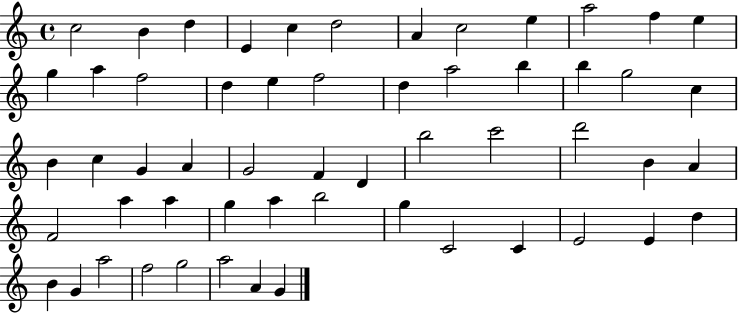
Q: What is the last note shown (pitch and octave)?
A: G4